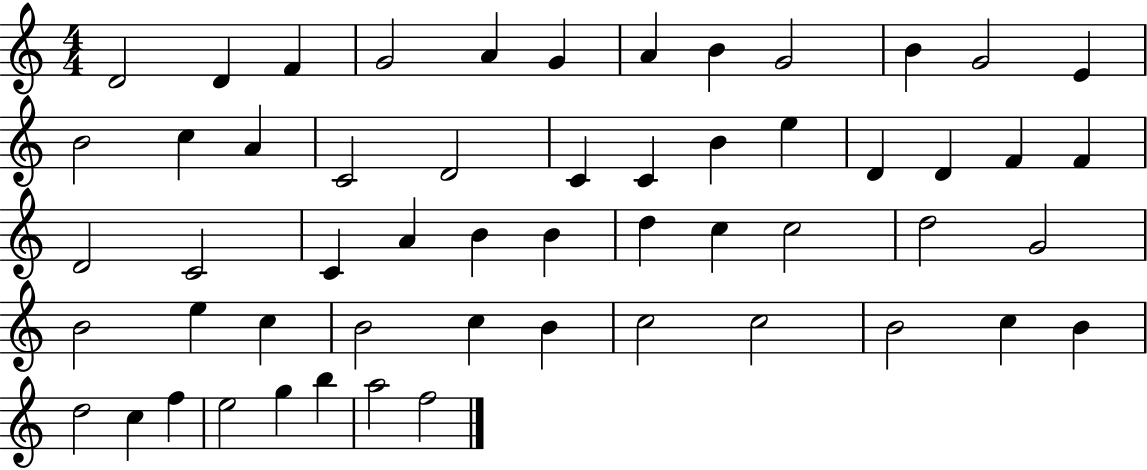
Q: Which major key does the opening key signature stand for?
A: C major